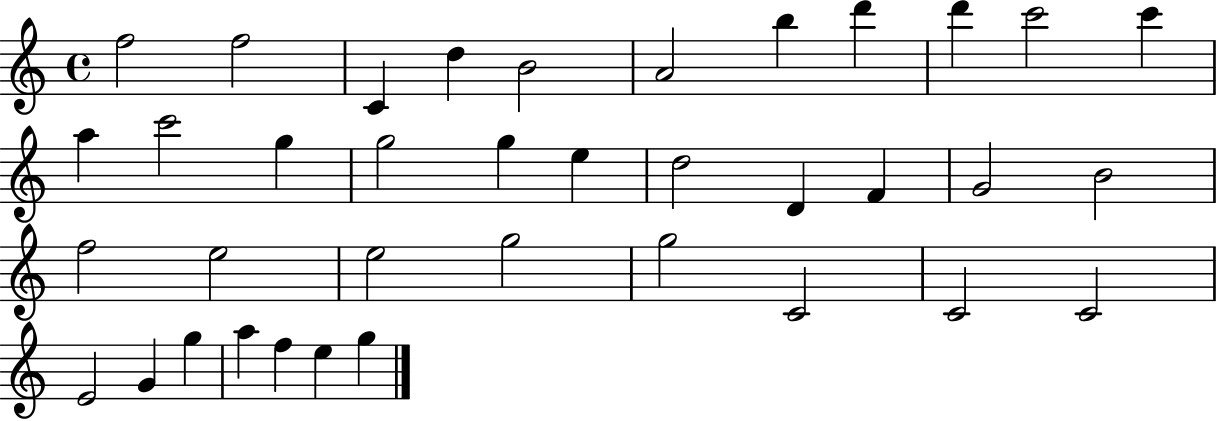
{
  \clef treble
  \time 4/4
  \defaultTimeSignature
  \key c \major
  f''2 f''2 | c'4 d''4 b'2 | a'2 b''4 d'''4 | d'''4 c'''2 c'''4 | \break a''4 c'''2 g''4 | g''2 g''4 e''4 | d''2 d'4 f'4 | g'2 b'2 | \break f''2 e''2 | e''2 g''2 | g''2 c'2 | c'2 c'2 | \break e'2 g'4 g''4 | a''4 f''4 e''4 g''4 | \bar "|."
}